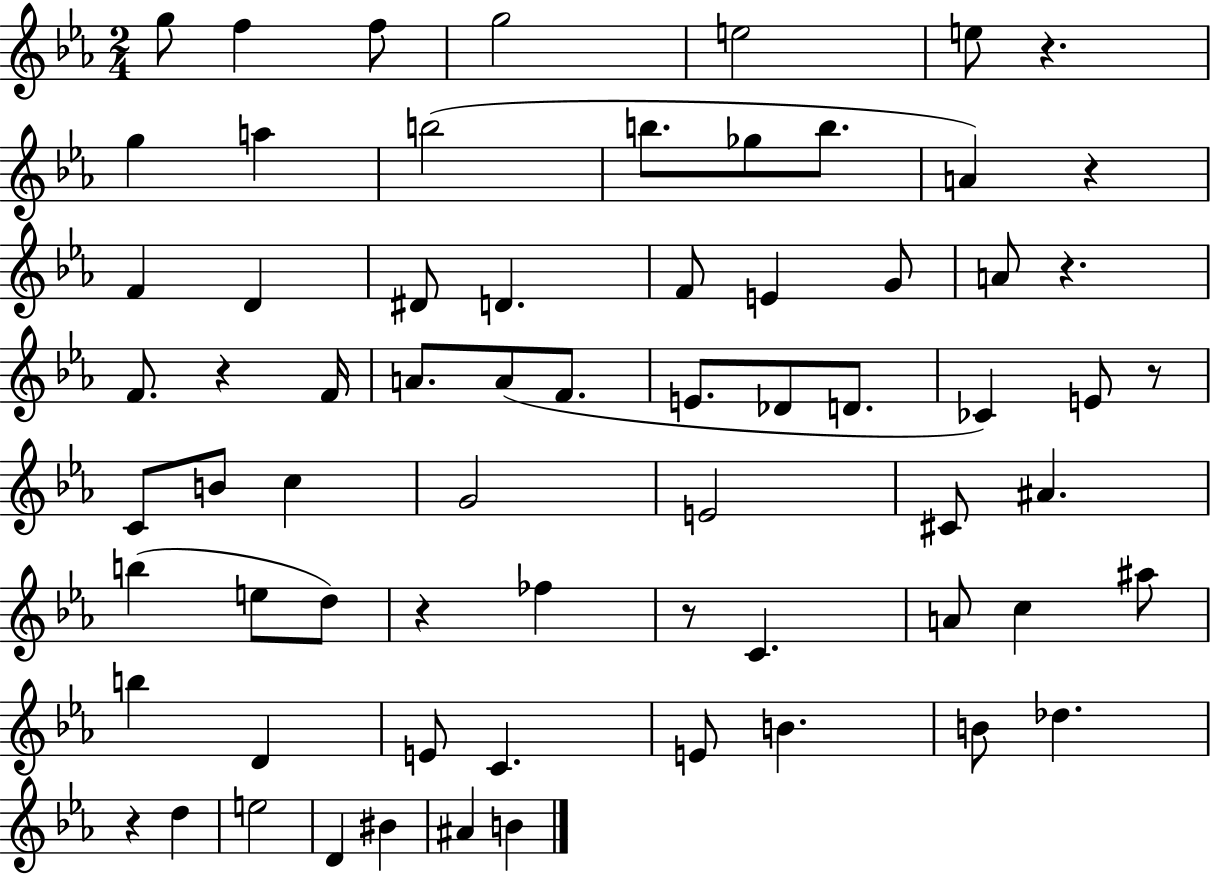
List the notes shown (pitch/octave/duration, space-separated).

G5/e F5/q F5/e G5/h E5/h E5/e R/q. G5/q A5/q B5/h B5/e. Gb5/e B5/e. A4/q R/q F4/q D4/q D#4/e D4/q. F4/e E4/q G4/e A4/e R/q. F4/e. R/q F4/s A4/e. A4/e F4/e. E4/e. Db4/e D4/e. Cb4/q E4/e R/e C4/e B4/e C5/q G4/h E4/h C#4/e A#4/q. B5/q E5/e D5/e R/q Fb5/q R/e C4/q. A4/e C5/q A#5/e B5/q D4/q E4/e C4/q. E4/e B4/q. B4/e Db5/q. R/q D5/q E5/h D4/q B#4/q A#4/q B4/q